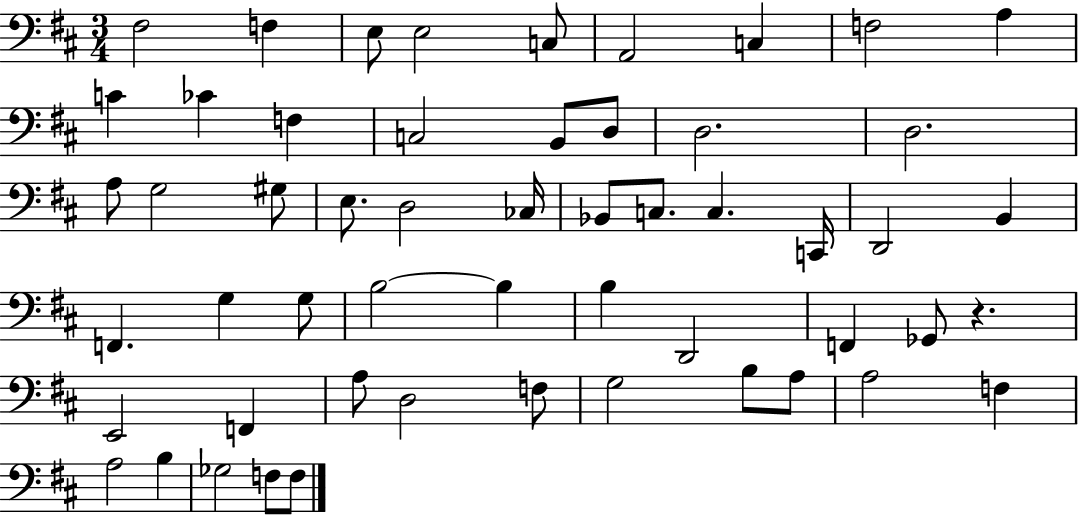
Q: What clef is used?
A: bass